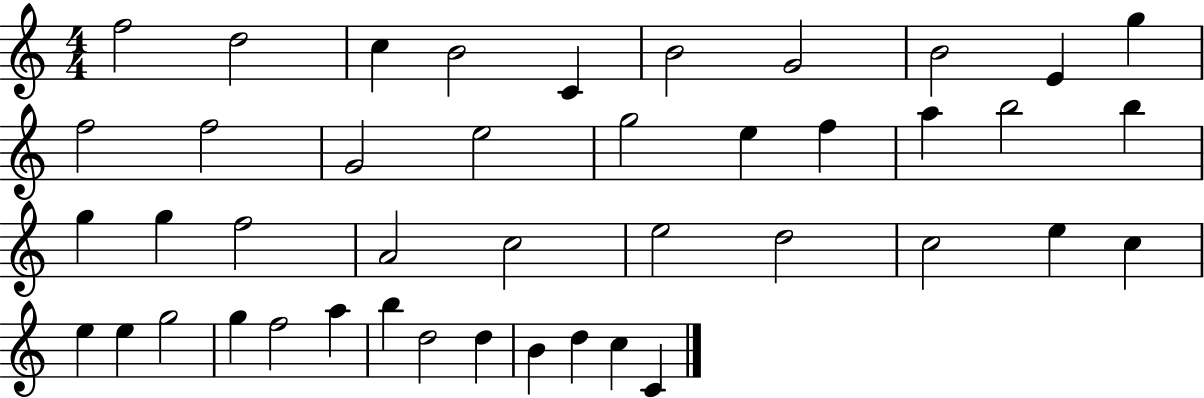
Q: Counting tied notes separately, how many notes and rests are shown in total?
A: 43